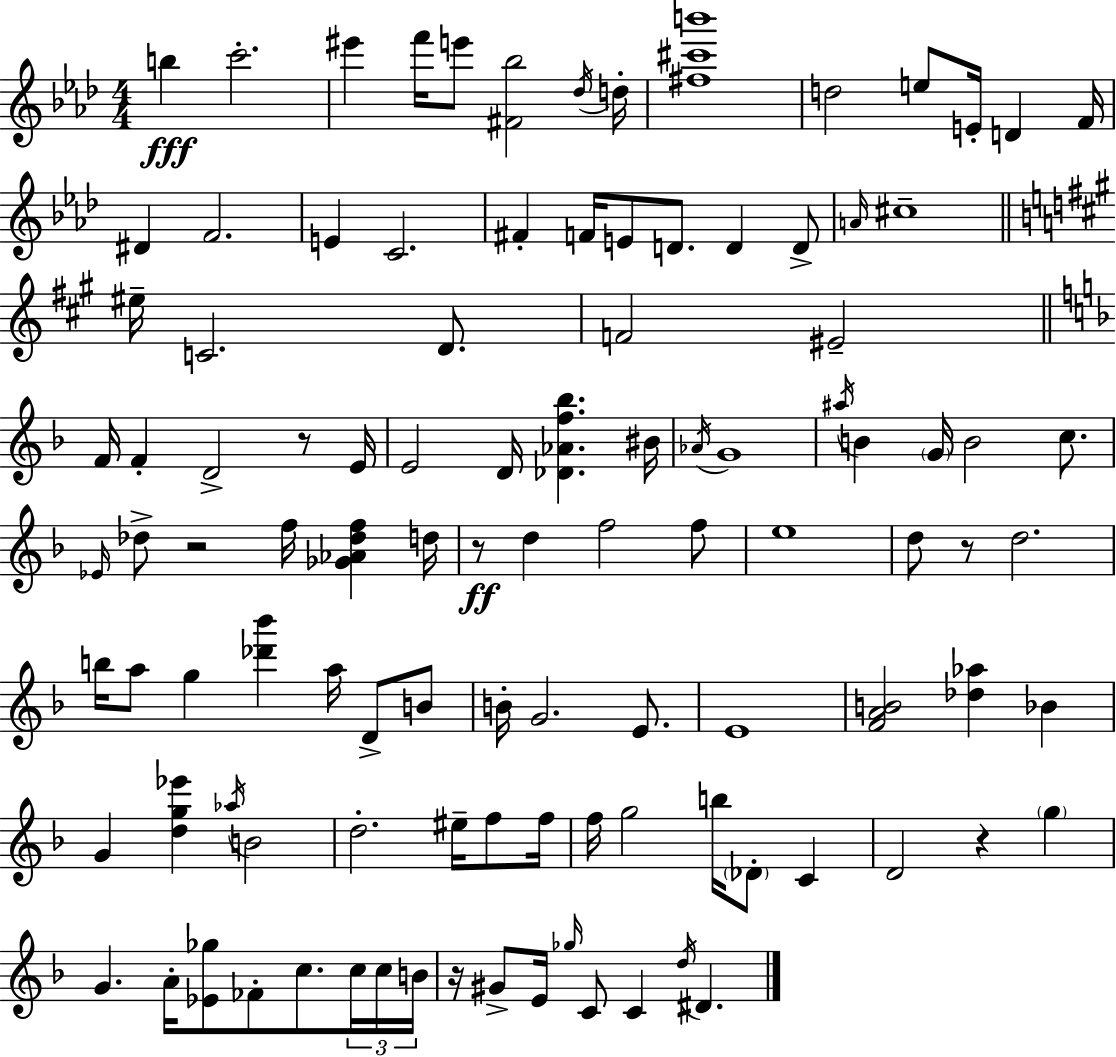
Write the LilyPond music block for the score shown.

{
  \clef treble
  \numericTimeSignature
  \time 4/4
  \key aes \major
  b''4\fff c'''2.-. | eis'''4 f'''16 e'''8 <fis' bes''>2 \acciaccatura { des''16 } d''16-. | <fis'' cis''' b'''>1 | d''2 e''8 e'16-. d'4 f'16 | \break dis'4 f'2. | e'4 c'2. | fis'4-. f'16 e'8 d'8. d'4 d'8-> | \grace { a'16 } cis''1-- | \break \bar "||" \break \key a \major eis''16-- c'2. d'8. | f'2 eis'2-- | \bar "||" \break \key d \minor f'16 f'4-. d'2-> r8 e'16 | e'2 d'16 <des' aes' f'' bes''>4. bis'16 | \acciaccatura { aes'16 } g'1 | \acciaccatura { ais''16 } b'4 \parenthesize g'16 b'2 c''8. | \break \grace { ees'16 } des''8-> r2 f''16 <ges' aes' des'' f''>4 d''16 | r8\ff d''4 f''2 f''8 | e''1 | d''8 r8 d''2. | \break b''16 a''8 g''4 <des''' bes'''>4 a''16 d'8-> b'8 | b'16-. g'2. e'8. | e'1 | <f' a' b'>2 <des'' aes''>4 bes'4 | \break g'4 <d'' g'' ees'''>4 \acciaccatura { aes''16 } b'2 | d''2.-. eis''16-- f''8 f''16 | f''16 g''2 b''16 \parenthesize des'8-. c'4 | d'2 r4 \parenthesize g''4 | \break g'4. a'16-. <ees' ges''>8 fes'8-. c''8. \tuplet 3/2 { c''16 c''16 b'16 } | r16 gis'8-> e'16 \grace { ges''16 } c'8 c'4 \acciaccatura { d''16 } dis'4. | \bar "|."
}